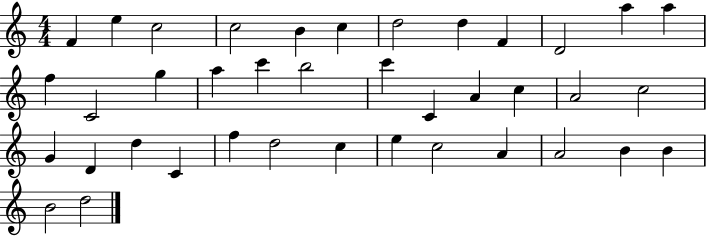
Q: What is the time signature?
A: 4/4